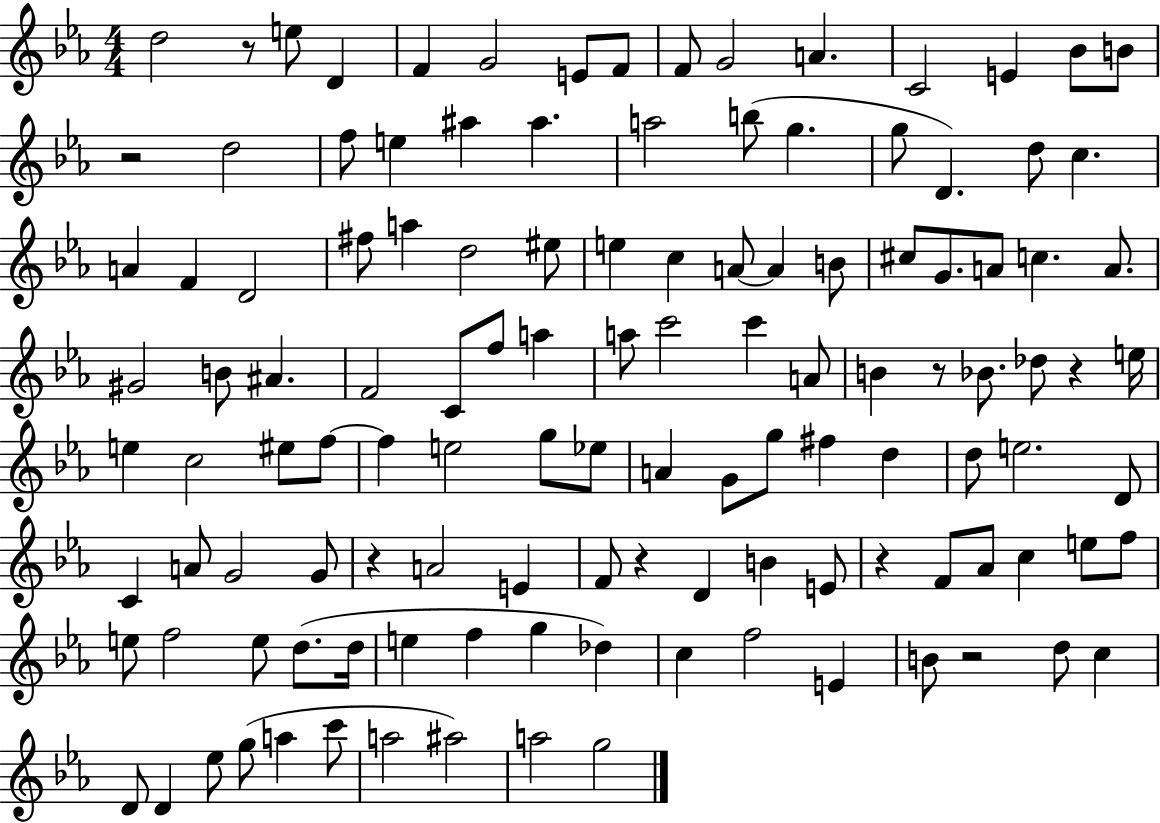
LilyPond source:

{
  \clef treble
  \numericTimeSignature
  \time 4/4
  \key ees \major
  d''2 r8 e''8 d'4 | f'4 g'2 e'8 f'8 | f'8 g'2 a'4. | c'2 e'4 bes'8 b'8 | \break r2 d''2 | f''8 e''4 ais''4 ais''4. | a''2 b''8( g''4. | g''8 d'4.) d''8 c''4. | \break a'4 f'4 d'2 | fis''8 a''4 d''2 eis''8 | e''4 c''4 a'8~ a'4 b'8 | cis''8 g'8. a'8 c''4. a'8. | \break gis'2 b'8 ais'4. | f'2 c'8 f''8 a''4 | a''8 c'''2 c'''4 a'8 | b'4 r8 bes'8. des''8 r4 e''16 | \break e''4 c''2 eis''8 f''8~ | f''4 e''2 g''8 ees''8 | a'4 g'8 g''8 fis''4 d''4 | d''8 e''2. d'8 | \break c'4 a'8 g'2 g'8 | r4 a'2 e'4 | f'8 r4 d'4 b'4 e'8 | r4 f'8 aes'8 c''4 e''8 f''8 | \break e''8 f''2 e''8 d''8.( d''16 | e''4 f''4 g''4 des''4) | c''4 f''2 e'4 | b'8 r2 d''8 c''4 | \break d'8 d'4 ees''8 g''8( a''4 c'''8 | a''2 ais''2) | a''2 g''2 | \bar "|."
}